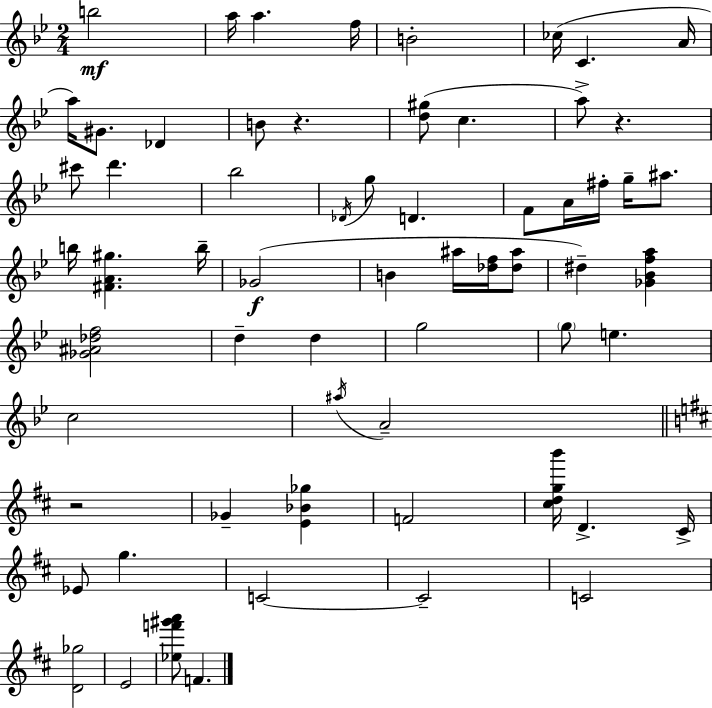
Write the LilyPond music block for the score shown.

{
  \clef treble
  \numericTimeSignature
  \time 2/4
  \key g \minor
  b''2\mf | a''16 a''4. f''16 | b'2-. | ces''16( c'4. a'16 | \break a''16) gis'8. des'4 | b'8 r4. | <d'' gis''>8( c''4. | a''8->) r4. | \break cis'''8 d'''4. | bes''2 | \acciaccatura { des'16 } g''8 d'4. | f'8 a'16 fis''16-. g''16-- ais''8. | \break b''16 <fis' a' gis''>4. b''16-- | ges'2(\f | b'4 ais''16 <des'' f''>16 <des'' ais''>8 | dis''4--) <ges' bes' f'' a''>4 | \break <ges' ais' des'' f''>2 | d''4-- d''4 | g''2 | \parenthesize g''8 e''4. | \break c''2 | \acciaccatura { ais''16 } a'2-- | \bar "||" \break \key d \major r2 | ges'4-- <e' bes' ges''>4 | f'2 | <cis'' d'' g'' b'''>16 d'4.-> cis'16-> | \break ees'8 g''4. | c'2~ | c'2-- | c'2 | \break <d' ges''>2 | e'2 | <ees'' f''' gis''' a'''>8 f'4. | \bar "|."
}